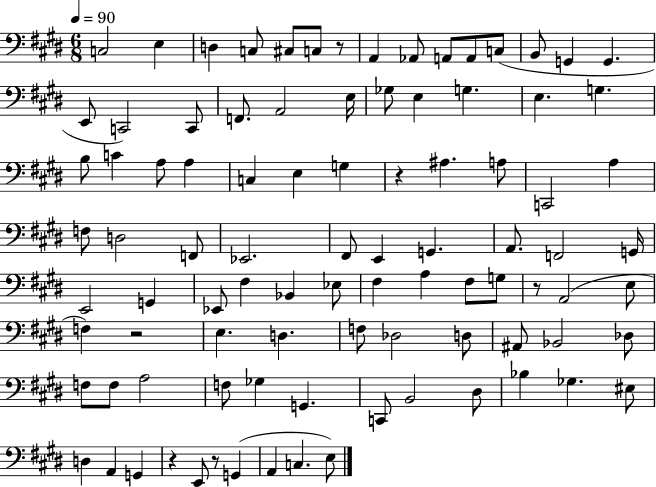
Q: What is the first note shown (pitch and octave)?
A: C3